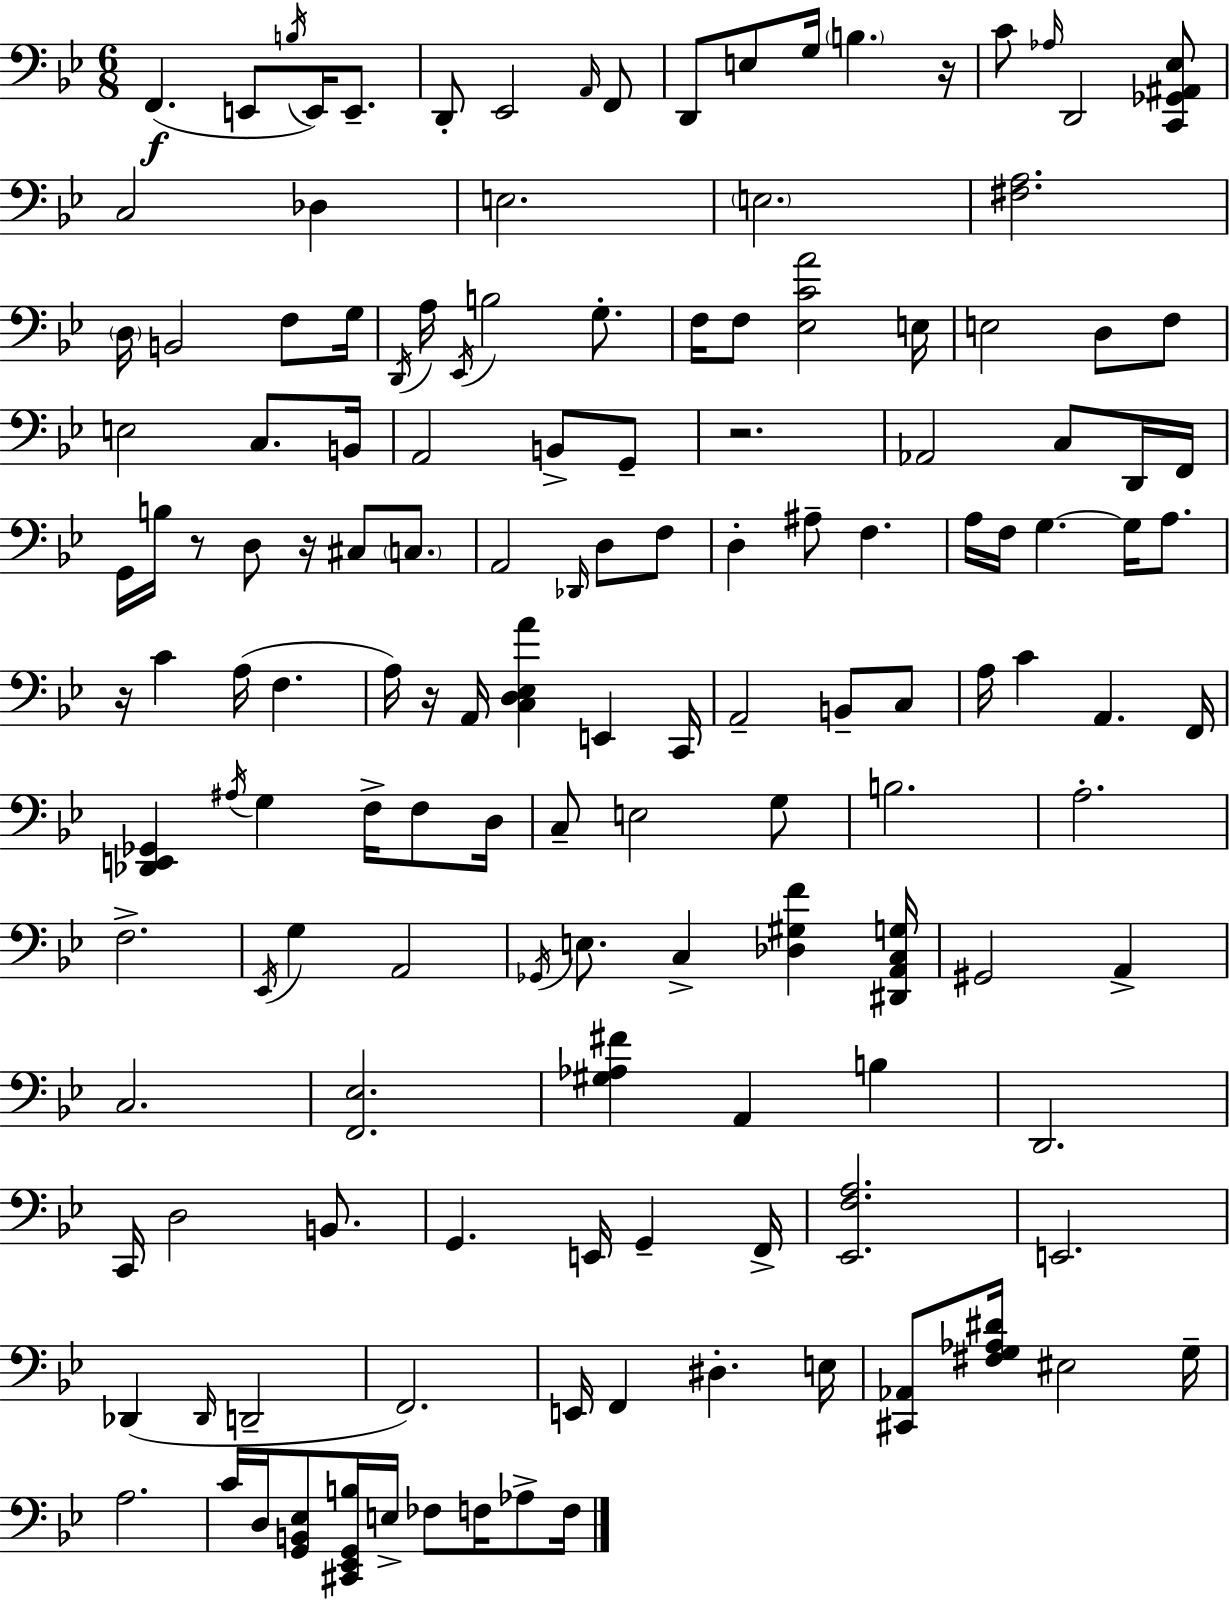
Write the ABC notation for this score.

X:1
T:
M:6/8
L:1/8
K:Gm clef=bass
(!f!F,,3 =E,, {/=B,/2} =E,,/2) !tenuto!=E,,3/2 | .D,, E,,4 {A,,/2} F,, | D,, =E, G,/2 =B,3 z/2 | C {_A,/2} D,,4 [C,,_G,,^A,,E,] |
C,4 _D,2 | =E,6 | =E,6 | [^F,A,]6 |
D,/2 =B,,4 F, G,/2 | {/D,,/2} A,/2 {/E,,/2} =B,4 .G,3/2 | F,/2 F, [E,CA]4 =E,/2 | =E,4 D, F, |
=E,4 C,3/2 =B,,/2 | A,,4 !accent!=B,, !tenuto!G,, | z6 | _A,,4 C, D,,/2 F,,/2 |
G,,/2 =B,/2 z D, z/2 ^C, =C,3/2 | A,,4 {_D,,/2} =D, F, | .D,2 !tenuto!^A, F,3 | A,/2 F,/2 G,3- G,/2 A,3/2 |
z/2 C2 (A,/2 F,3 | A,/2) z/2 A,,/2 [C,D,E,A]2 =E,,2 C,,/2 | !tenuto!A,,4 !tenuto!=B,, C, | A,/2 C2 A,,3 F,,/2 |
[_D,,=E,,_G,,]2 {/^A,/2} =G,2 !accent!F,/2 F, =D,/2 | !tenuto!C, =E,4 G, | =B,6 | .A,6 |
!accent!F,6 | {/E,,/2} G,2 A,,4 | {/_G,,/2} =E,3/2 !accent!C,2 [_D,^G,F]2 [^D,,A,,C,=G,]/2 | ^G,,4 !accent!A,,2 |
C,6 | [F,,E,]6 | [^G,_A,^F]2 =A,,2 =B,2 | D,,6 |
C,,/2 D,4 =B,,3/2 | G,,3 =E,,/2 !tenuto!G,,2 !accent!F,,/2 | [E,,F,A,]6 | =E,,6 |
(_D,,2 {_D,,/2} !tenuto!=D,,4 | F,,6) | =E,,/2 F,,2 .^D,3 =E,/2 | [^C,,_A,,] [^F,G,_A,^D]/2 ^E,4 !tenuto!G,/2 |
A,6 | C/2 D,/2 [G,,=B,,E,] [^C,,E,,G,,=B,]/2 !accent!=E,/2 _F, =F,/2 !accent!_A, =F,/2 |]